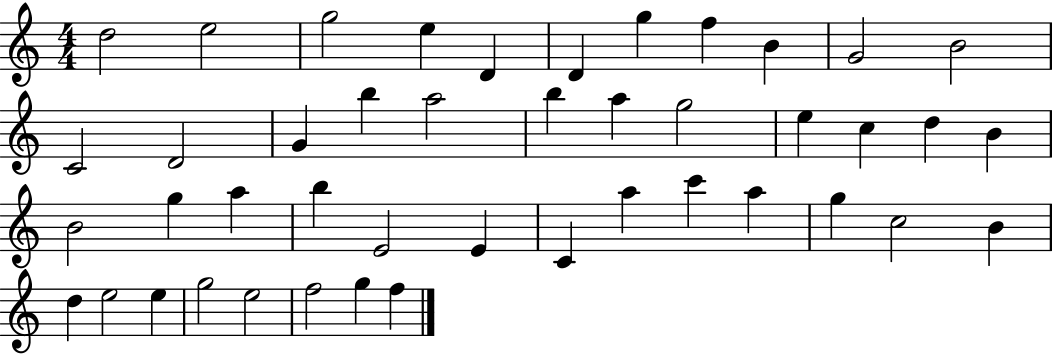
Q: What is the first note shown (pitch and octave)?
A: D5